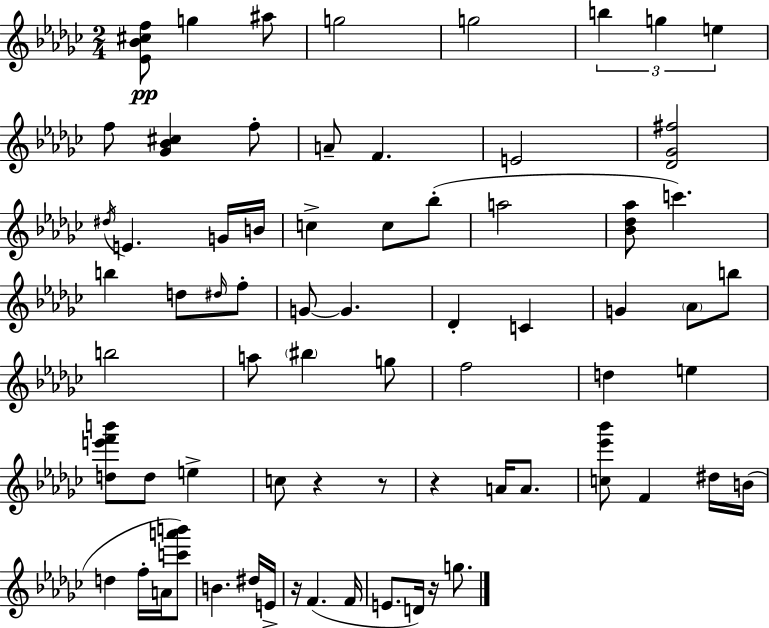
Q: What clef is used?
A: treble